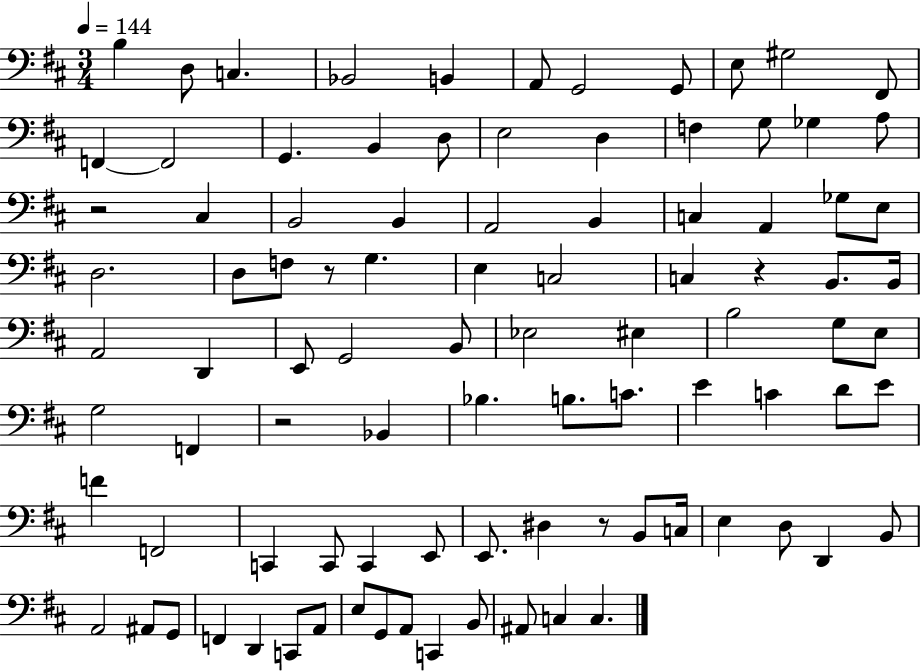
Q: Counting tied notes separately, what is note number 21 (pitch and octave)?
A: Gb3